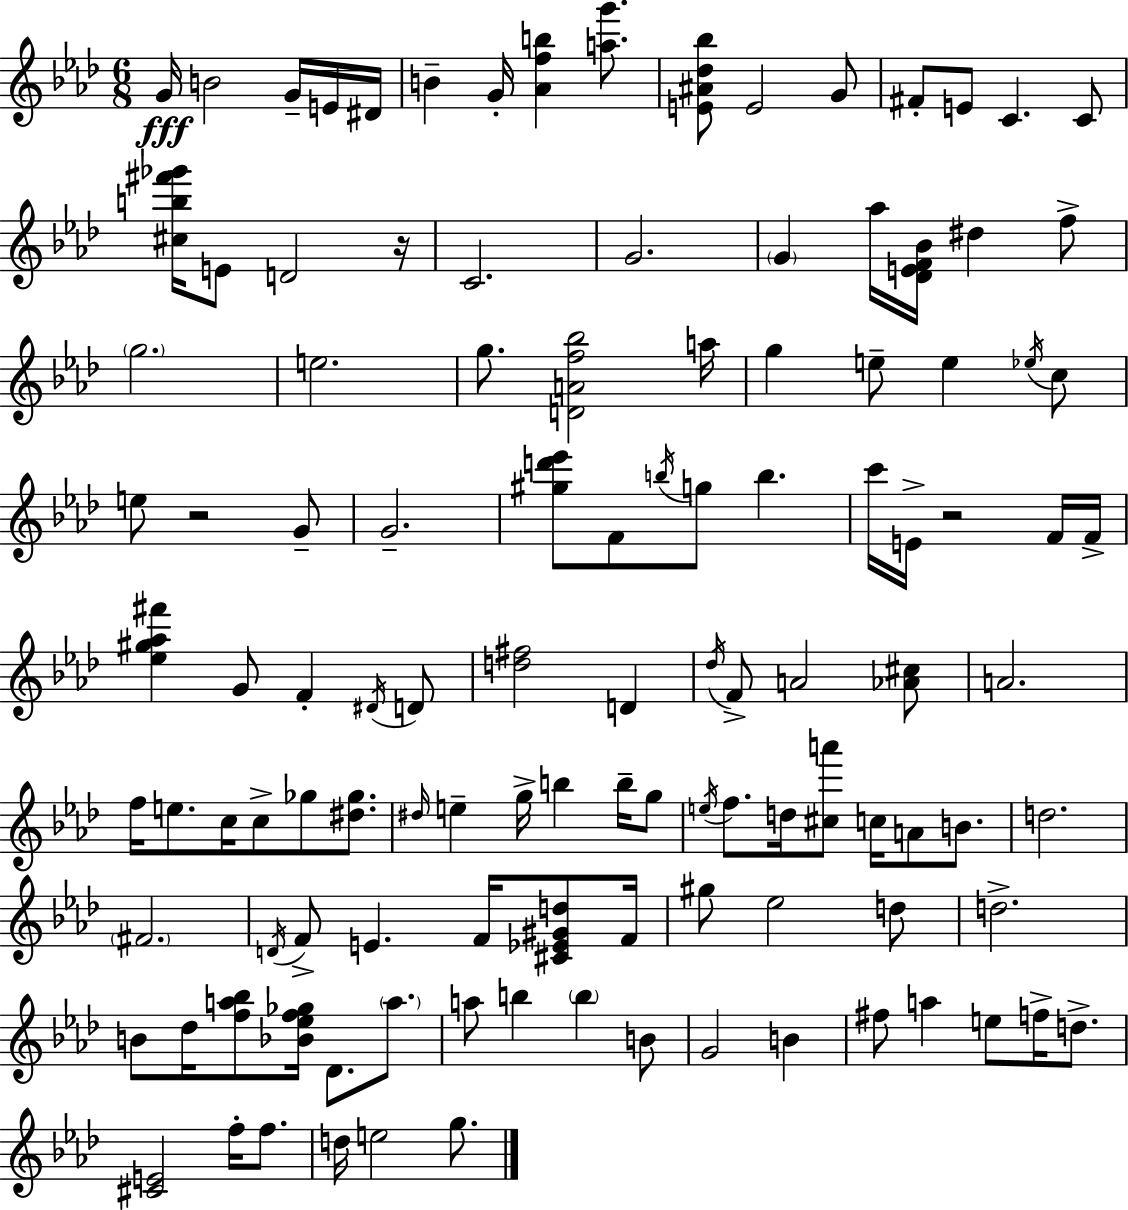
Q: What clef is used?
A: treble